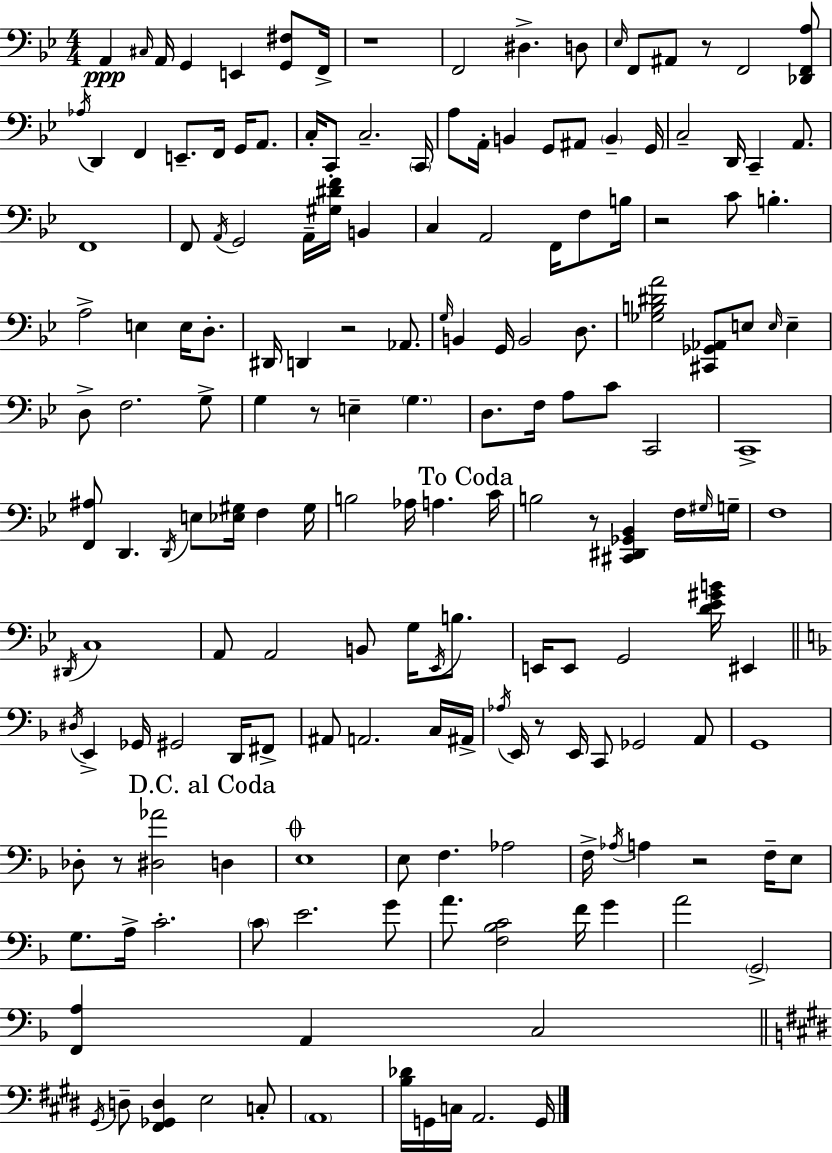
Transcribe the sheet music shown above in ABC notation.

X:1
T:
M:4/4
L:1/8
K:Bb clef=bass
!ppp!A,,2 {^C,/2} A,,/2 G,,2 =E,,2 [G,,^F,] !accent!=F,,/2 | z8 | F,,4 !accent!^D,3 =D, | {E,/2} F,, ^A,, z F,,4 [_D,,F,,=A,] |
{/_A,/2} D,,2 F,,2 !tenuto!=E,,3/2 F,,/2 G,,/2 =A,,3/2 | .C,/2 .C,, !tenuto!C,6 C,,/2 | A, .A,,/2 =B,,2 G,, ^A,, !tenuto!=B,,2 G,,/2 | !tenuto!C,4 D,,/2 !tenuto!C,,2 A,,3/2 |
F,,8 | F,, {/A,,/2} G,,4 !tenuto!A,,/2 [^G,^DF]/2 =B,,2 | C,2 A,,4 F,,/2 F, =B,/2 | z4 C .=B,3 |
!accent!A,4 =E,2 =E,/2 .D,3/2 | ^D,,/2 =D,,2 z4 _A,,3/2 | {G,/2} =B,,2 G,,/2 =B,,4 D,3/2 | [_G,=B,^DA]4 [^C,,_G,,_A,,] =E, {=E,/2} !tenuto!=E,2 |
!accent!D, F,6 !accent!G, | G,2 z !tenuto!=E,2 G,3 | D,3/2 F,/2 A, C C,,4 | !accent!C,,8 |
[F,,^A,] D,,3 {/D,,/2} =E, [_E,^G,]/2 F,2 ^G,/2 | =B,4 _A,/2 =A,3 C/2 "^To Coda"| =B,4 z [^C,,^D,,_G,,_B,,]2 F,/2 {^G,/2} !tenuto!=G,/2 | F,8 |
{/^D,,/2} C,8 | A,, A,,4 =B,, G,/2 {/E,,/2} =B,3/2 | =E,,/2 =E,, G,,4 [D_E^G=B]/2 ^E,,2 ||
K:F clef=bass
{/^D,/2} !accent!E,,2 _G,,/2 ^G,,4 =D,,/2 !accent!^F,, | ^A,, =A,,6 C,/2 !accent!^A,,/2 | {/_A,/2} E,,/2 z E,,/2 C,, _G,,4 =A,, | G,,8 |
._D, z [^D,_A]4 =D,2 "^D.C. al Coda"| !coda!E,8 | E, F,3 _A,4 | !accent!F,/2 {/_A,/2} =A,2 z4 !tenuto!F,/2 E, |
G,3/2 !accent!A,/2 .C6 | C E6 G | A3/2 [F,B,C]4 F/2 G2 | A4 !accent!G,,4 |
[F,,A,]2 A,,2 C,4 ||
K:E clef=bass
{/G,,/2} !tenuto!=D, [F,,_G,,=D,]2 E,4 .=C, | A,,8 | [B,_D]/2 =G,,/2 =C,/2 A,,6 =G,,/2 |]